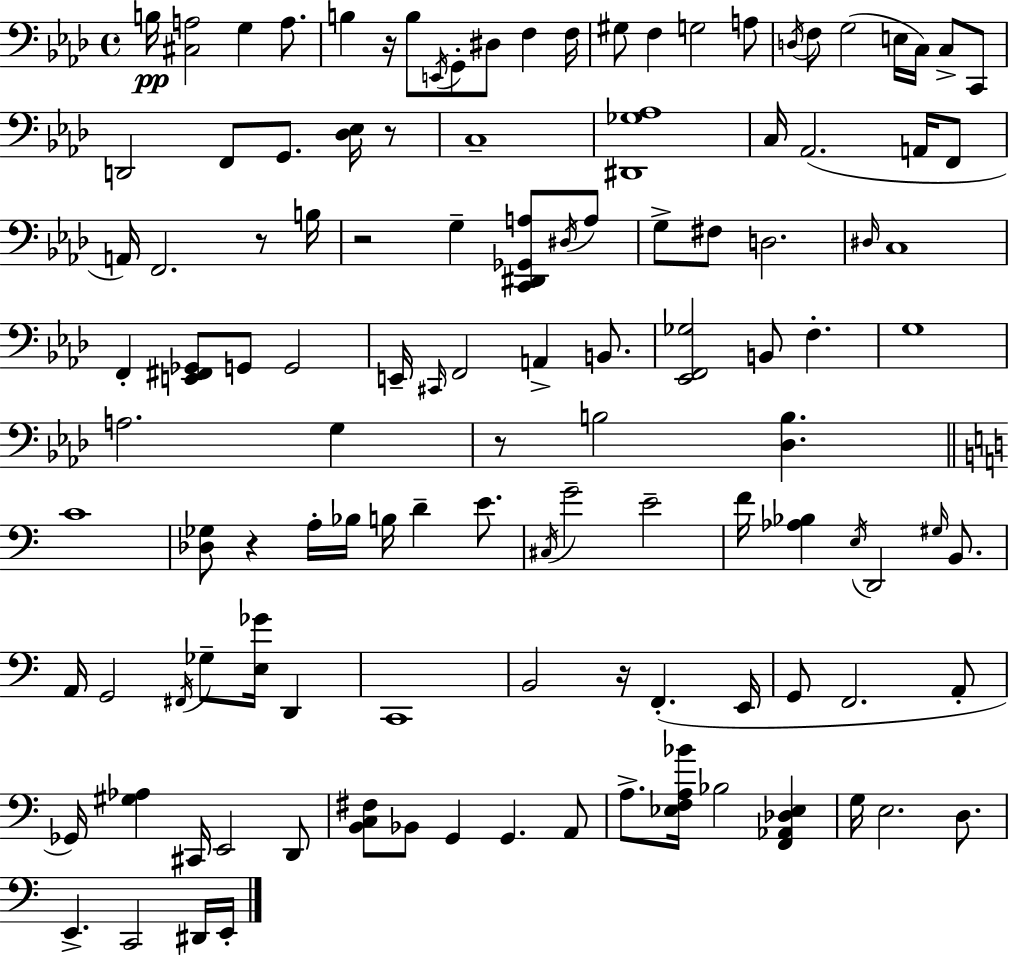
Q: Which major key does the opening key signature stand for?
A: Ab major